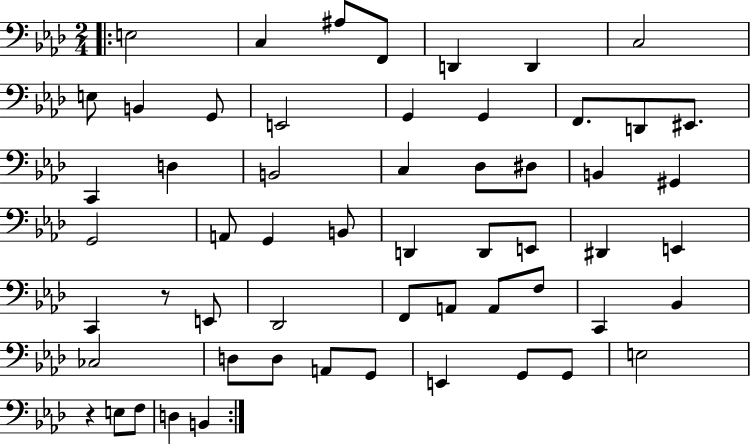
{
  \clef bass
  \numericTimeSignature
  \time 2/4
  \key aes \major
  \repeat volta 2 { \bar ".|:" e2 | c4 ais8 f,8 | d,4 d,4 | c2 | \break e8 b,4 g,8 | e,2 | g,4 g,4 | f,8. d,8 eis,8. | \break c,4 d4 | b,2 | c4 des8 dis8 | b,4 gis,4 | \break g,2 | a,8 g,4 b,8 | d,4 d,8 e,8 | dis,4 e,4 | \break c,4 r8 e,8 | des,2 | f,8 a,8 a,8 f8 | c,4 bes,4 | \break ces2 | d8 d8 a,8 g,8 | e,4 g,8 g,8 | e2 | \break r4 e8 f8 | d4 b,4 | }
}